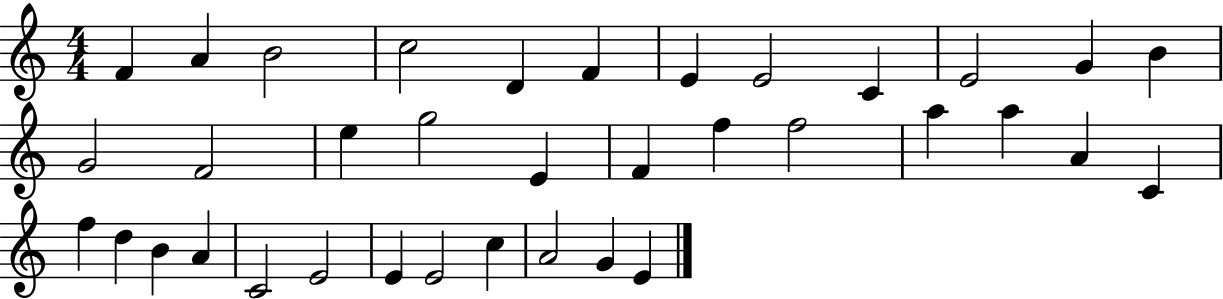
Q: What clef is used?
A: treble